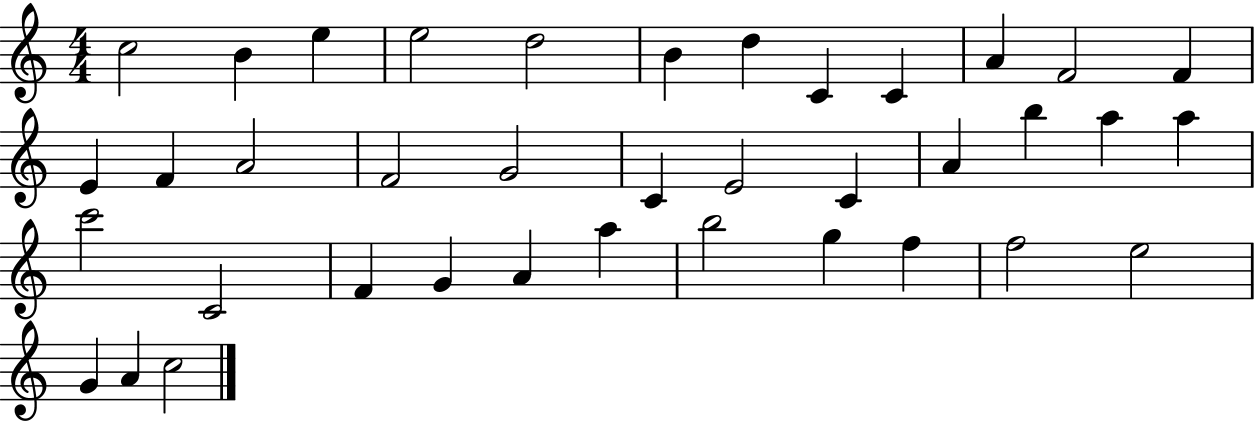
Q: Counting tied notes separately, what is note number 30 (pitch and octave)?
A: A5